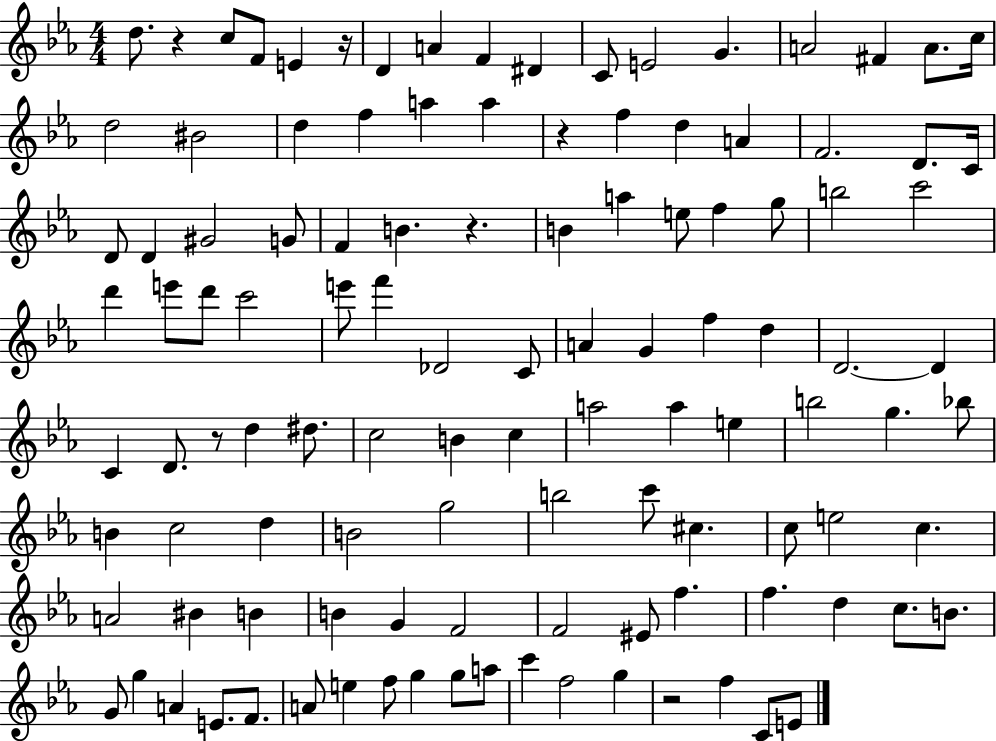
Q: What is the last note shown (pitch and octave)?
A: E4